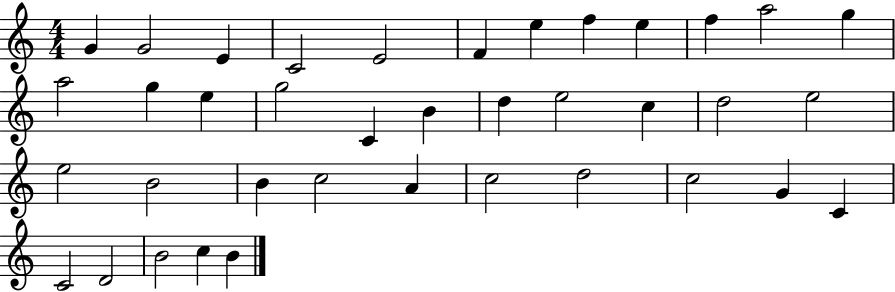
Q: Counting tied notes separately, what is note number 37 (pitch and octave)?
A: C5